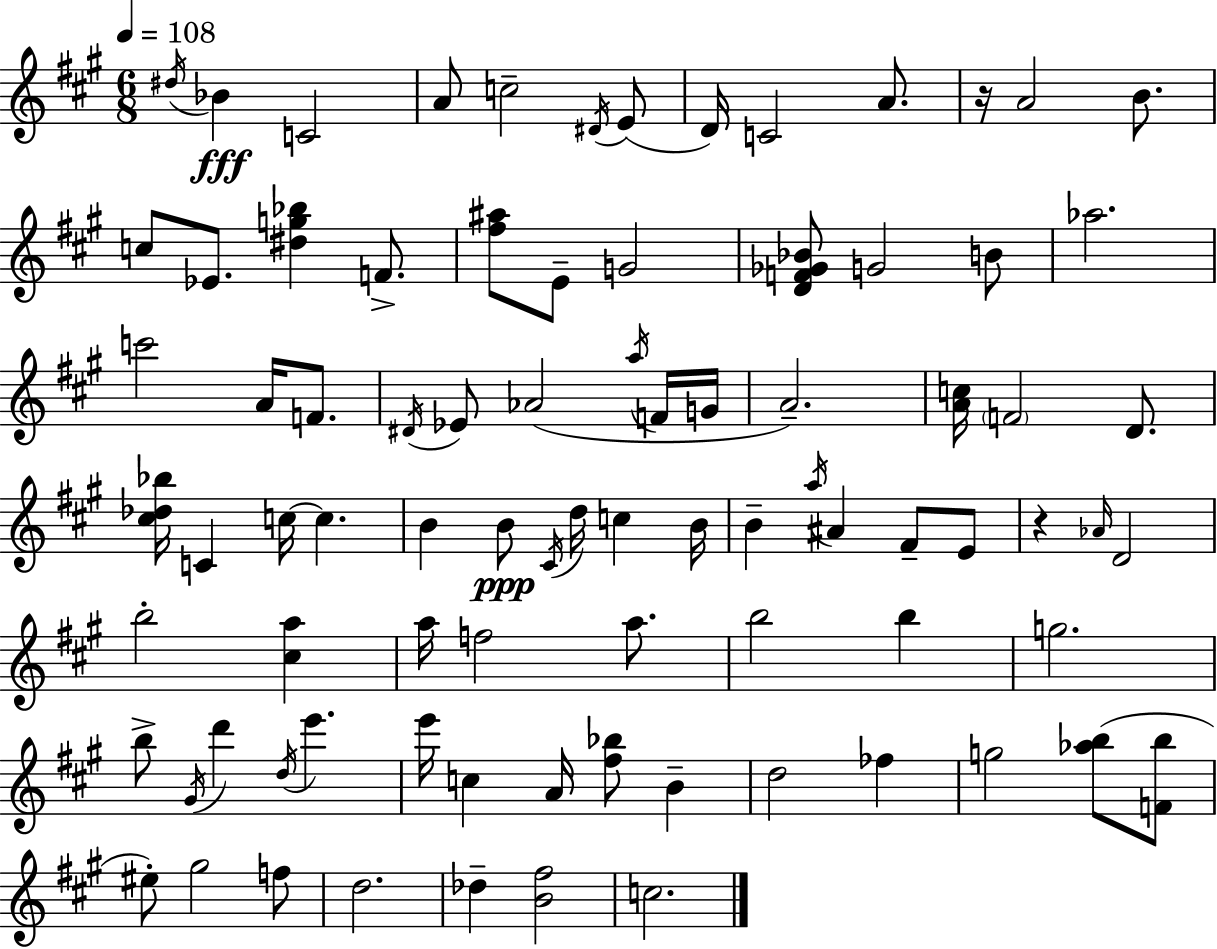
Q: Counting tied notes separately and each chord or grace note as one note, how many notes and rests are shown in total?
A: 85